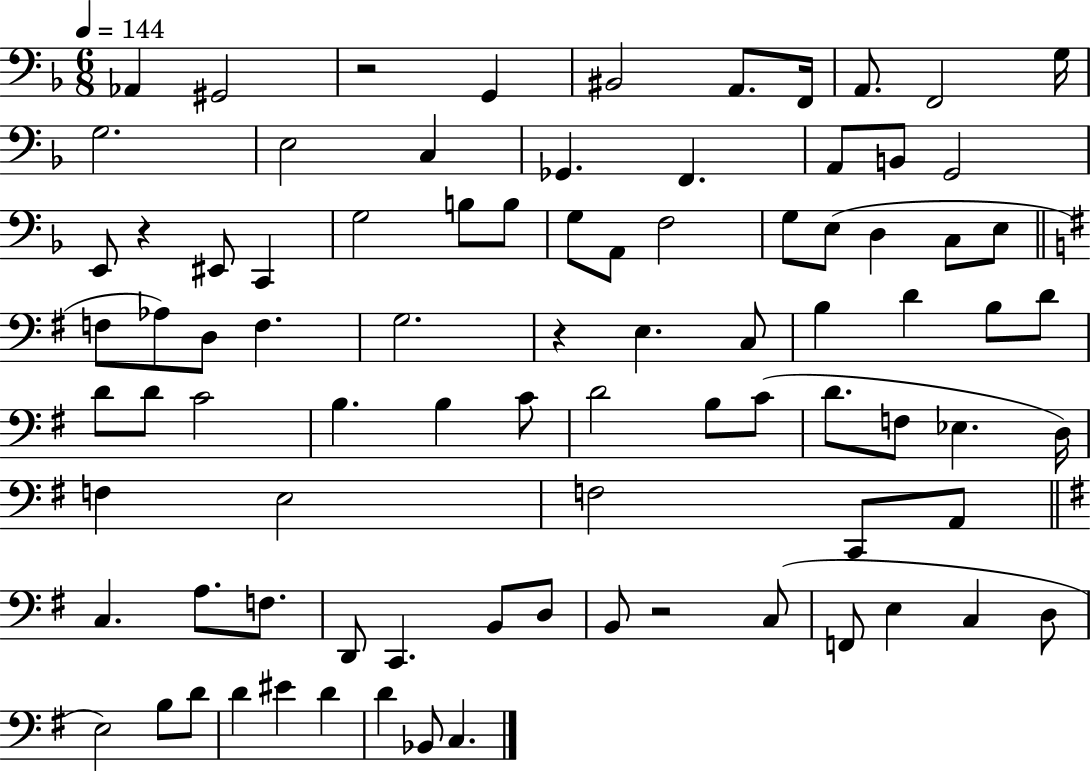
X:1
T:
M:6/8
L:1/8
Q:1/4=144
K:F clef=bass
_A,,2 ^G,,4 | z4 G,,2 | ^B,,4 A,,3/2 F,,/2 | A,,3/2 F,,4 G,/2 |
G,6 | E,4 C,2 | _G,,3 F,,3 | A,, =B,, G,,4 |
E,, z2 ^E,, C,,2 | G,4 =B, =B, | G, A,, F,4 | G, (E, D,2 C, E, ||
K:G clef=bass
=F, _A,) D, =F,3 | G,6 | z2 E,3 C, | B,2 D2 B, D |
D D C4 | B,3 B,2 C | D4 B, (C | D3/2 =F, _E,3 D,/2) |
=F,2 E,4 | =F,4 C,, A,, ||
K:G clef=bass
C,3 A,3/2 =F,3/2 | D,, C,,3 B,, D, | B,, z4 (C, | =F,, E,2 C,2 D, |
E,4) B, D | D2 ^E2 D2 | D2 _B,, C,3 |]